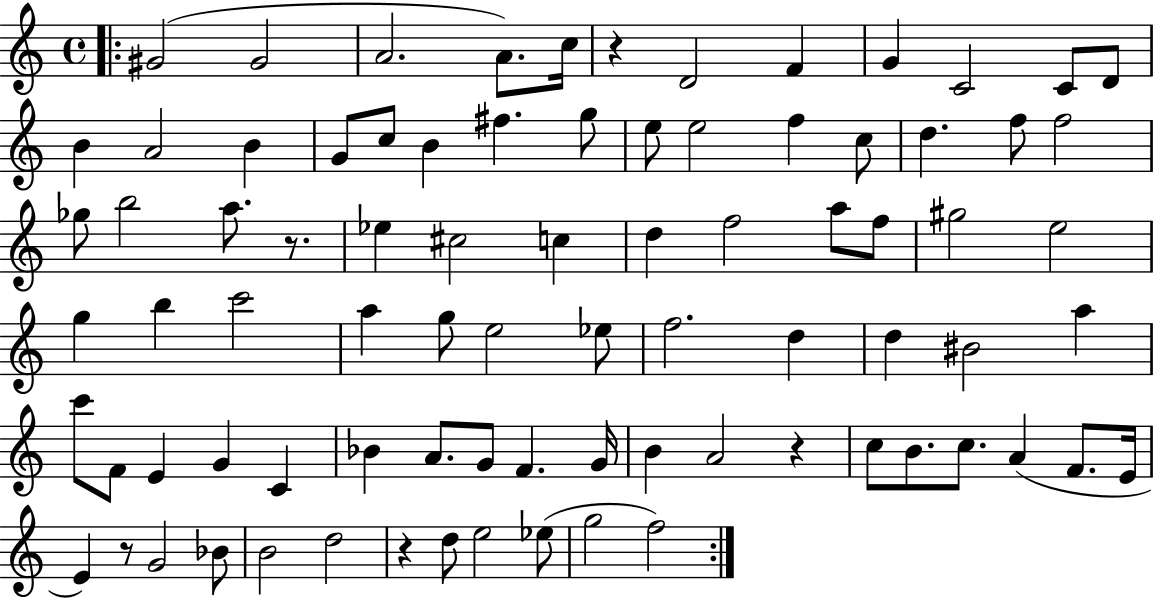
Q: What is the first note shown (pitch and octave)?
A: G#4